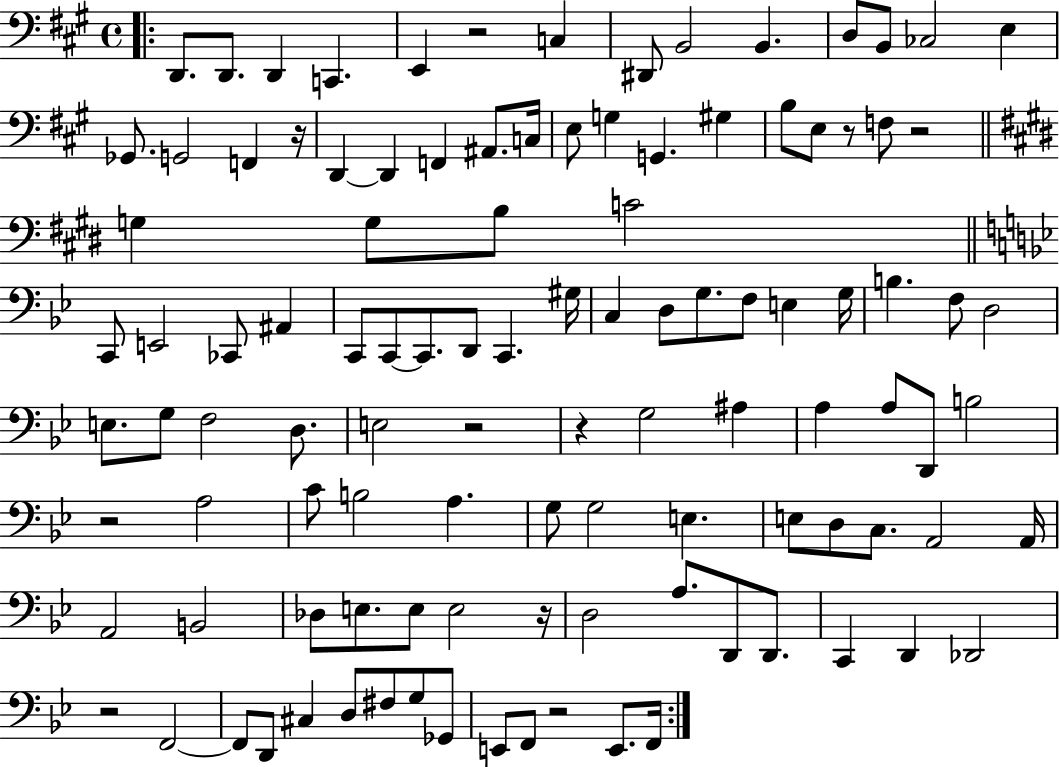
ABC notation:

X:1
T:
M:C
L:1/8
K:A clef=bass
|: D,,3/2 D,,3/2 D,,2 =C,,3 | E,,2 z4 =C,2 | ^D,, B,,4 B,,3 | D, B,, _C,4 E,2 |
_G,,3/2 =G,,4 =F,,2 z/2 | D,,2- D,,2 =F,,2 ^A,,3/2 =C,/2 | E, =G,2 =G,,3 ^G,2 | B, E, z =F, z4 ||
K:E clef=bass
=G,2 =G, B, =C4 ||
K:Bb clef=bass
C,, =E,,4 _C,, ^A,,2 | C,, C,,- C,,3/2 D,, C,,3 ^G,/2 | C,2 D, G,3/2 F, =E,2 G,/2 | =B,3 F, D,4 |
=E,3/2 G, F,4 D,3/2 | =E,4 z4 | z2 G,4 ^A,2 | A,2 A, D,, =B,4 |
z4 A,4 | C =B,4 A,3 | G, G,4 =E,3 | =E, D, C,3/2 A,,4 A,,/2 |
A,,4 =B,,4 | _D, =E,3/2 =E, =E,4 z/2 | D,4 A,3/2 D,, D,,3/2 | C,,2 D,,2 _D,,4 |
z4 F,,4- | F,, D,, ^C,2 D, ^F, G, _G,, | =E,, F,, z4 =E,,3/2 F,,/2 :|